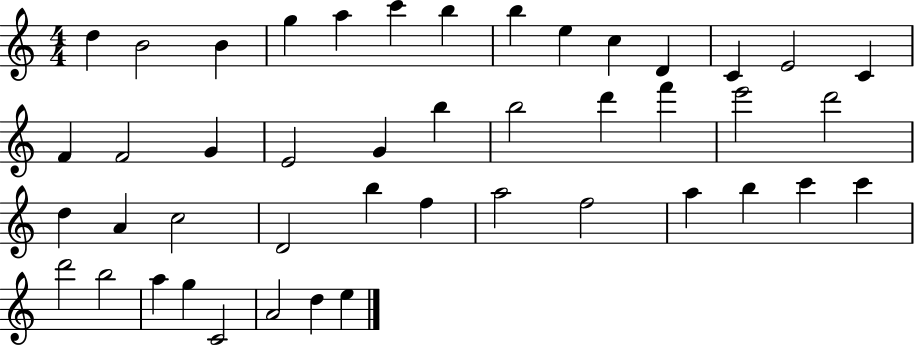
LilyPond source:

{
  \clef treble
  \numericTimeSignature
  \time 4/4
  \key c \major
  d''4 b'2 b'4 | g''4 a''4 c'''4 b''4 | b''4 e''4 c''4 d'4 | c'4 e'2 c'4 | \break f'4 f'2 g'4 | e'2 g'4 b''4 | b''2 d'''4 f'''4 | e'''2 d'''2 | \break d''4 a'4 c''2 | d'2 b''4 f''4 | a''2 f''2 | a''4 b''4 c'''4 c'''4 | \break d'''2 b''2 | a''4 g''4 c'2 | a'2 d''4 e''4 | \bar "|."
}